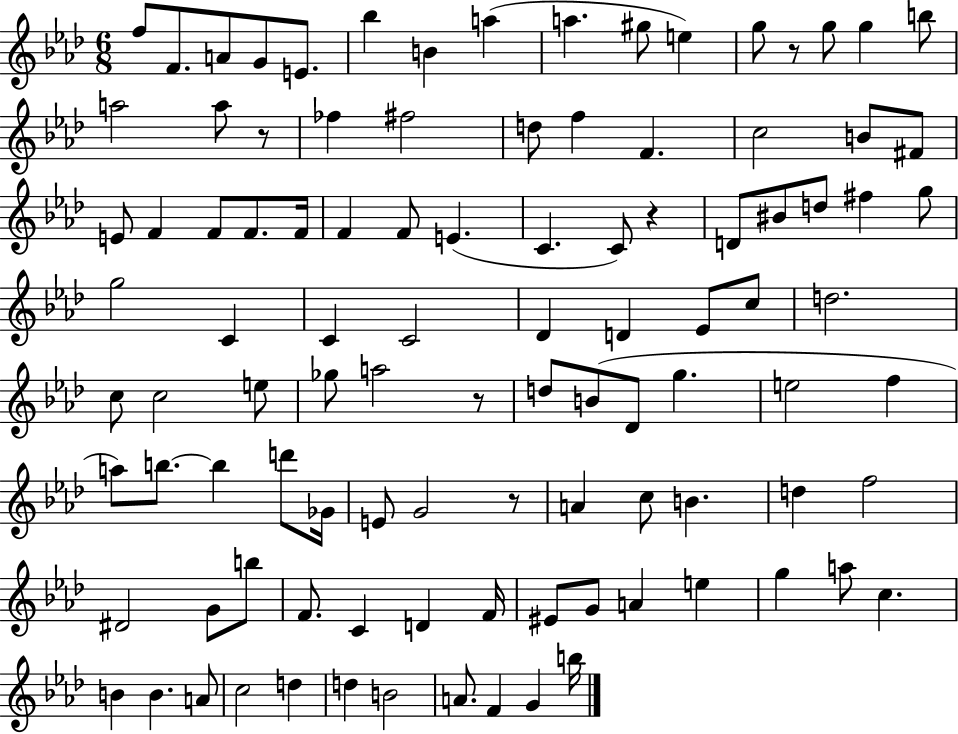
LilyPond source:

{
  \clef treble
  \numericTimeSignature
  \time 6/8
  \key aes \major
  f''8 f'8. a'8 g'8 e'8. | bes''4 b'4 a''4( | a''4. gis''8 e''4) | g''8 r8 g''8 g''4 b''8 | \break a''2 a''8 r8 | fes''4 fis''2 | d''8 f''4 f'4. | c''2 b'8 fis'8 | \break e'8 f'4 f'8 f'8. f'16 | f'4 f'8 e'4.( | c'4. c'8) r4 | d'8 bis'8 d''8 fis''4 g''8 | \break g''2 c'4 | c'4 c'2 | des'4 d'4 ees'8 c''8 | d''2. | \break c''8 c''2 e''8 | ges''8 a''2 r8 | d''8 b'8( des'8 g''4. | e''2 f''4 | \break a''8) b''8.~ b''4 d'''8 ges'16 | e'8 g'2 r8 | a'4 c''8 b'4. | d''4 f''2 | \break dis'2 g'8 b''8 | f'8. c'4 d'4 f'16 | eis'8 g'8 a'4 e''4 | g''4 a''8 c''4. | \break b'4 b'4. a'8 | c''2 d''4 | d''4 b'2 | a'8. f'4 g'4 b''16 | \break \bar "|."
}